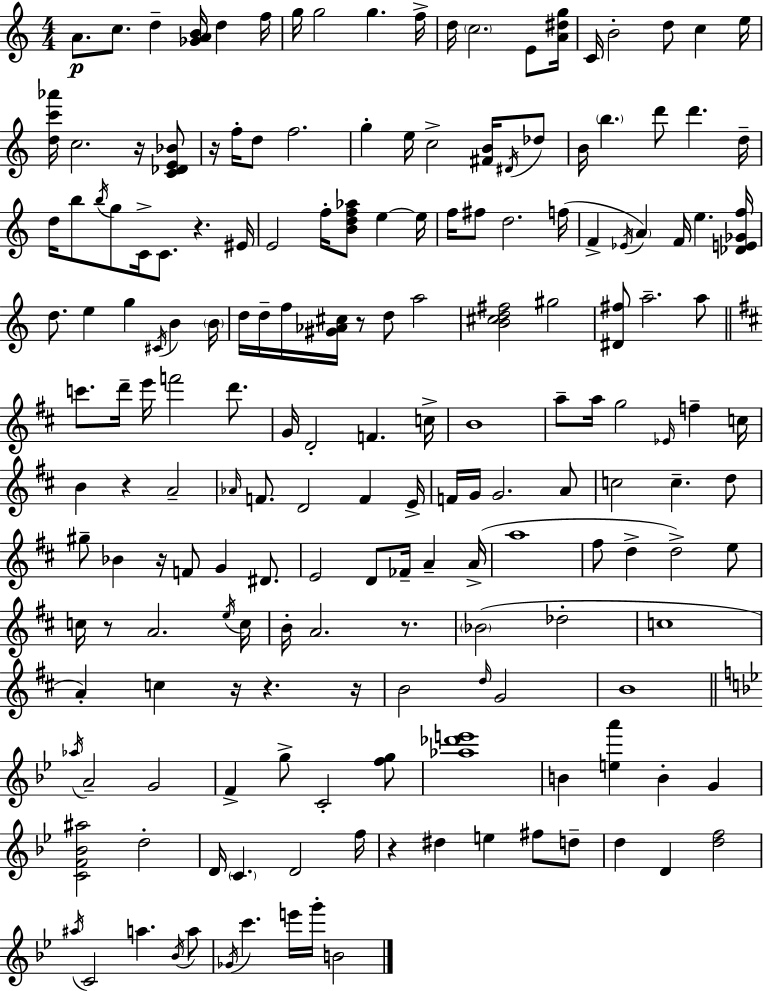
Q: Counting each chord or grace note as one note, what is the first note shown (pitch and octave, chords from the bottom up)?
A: A4